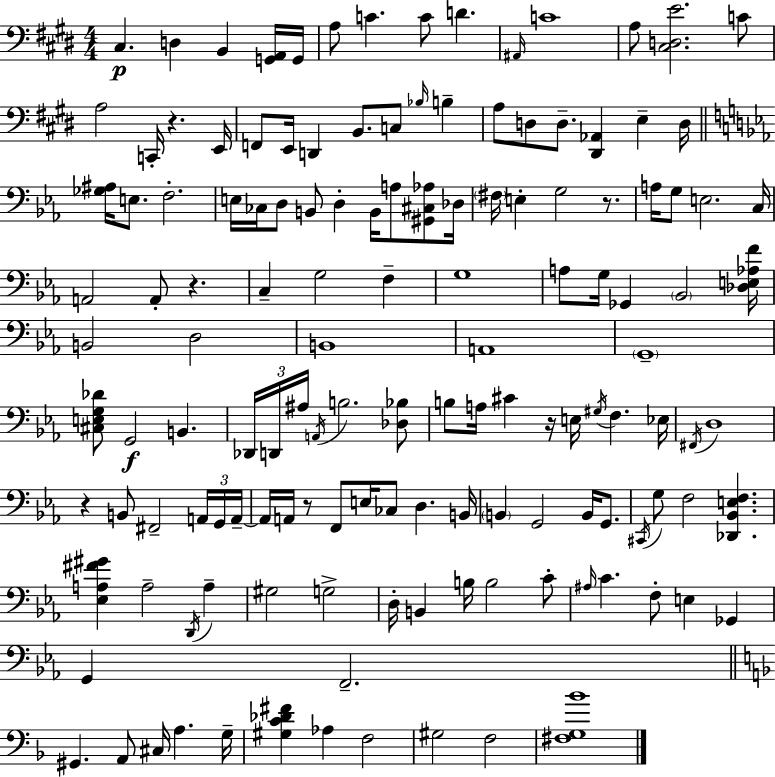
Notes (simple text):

C#3/q. D3/q B2/q [G2,A2]/s G2/s A3/e C4/q. C4/e D4/q. {A#2/s} C4/w A3/e [C#3,D3,E4]/h. C4/e A3/h C2/s R/q. E2/s F2/e E2/s D2/q B2/e. C3/e {Bb3/s} B3/q A3/e D3/e D3/e. [D#2,Ab2]/q E3/q D3/s [Gb3,A#3]/s E3/e. F3/h. E3/s Cb3/s D3/e B2/e D3/q B2/s A3/e [G#2,C#3,Ab3]/e Db3/s F#3/s E3/q G3/h R/e. A3/s G3/e E3/h. C3/s A2/h A2/e R/q. C3/q G3/h F3/q G3/w A3/e G3/s Gb2/q Bb2/h [Db3,E3,Ab3,F4]/s B2/h D3/h B2/w A2/w G2/w [C#3,E3,G3,Db4]/e G2/h B2/q. 3(Db2/s D2/s A#3/s) {A2/s} B3/h. [Db3,Bb3]/e B3/e A3/s C#4/q R/s E3/s {G#3/s} F3/q. Eb3/s {F#2/s} D3/w R/q B2/e F#2/h 3(A2/s G2/s A2/s) A2/s A2/s R/e F2/e E3/s Cb3/e D3/q. B2/s B2/q G2/h B2/s G2/e. {C#2/s} G3/e F3/h [Db2,Bb2,E3,F3]/q. [Eb3,A3,F#4,G#4]/q A3/h {D2/s} A3/q G#3/h G3/h D3/s B2/q B3/s B3/h C4/e {A#3/s} C4/q. F3/e E3/q Gb2/q G2/q F2/h. G#2/q. A2/e C#3/s A3/q. G3/s [G#3,C4,Db4,F#4]/q Ab3/q F3/h G#3/h F3/h [F#3,G3,Bb4]/w